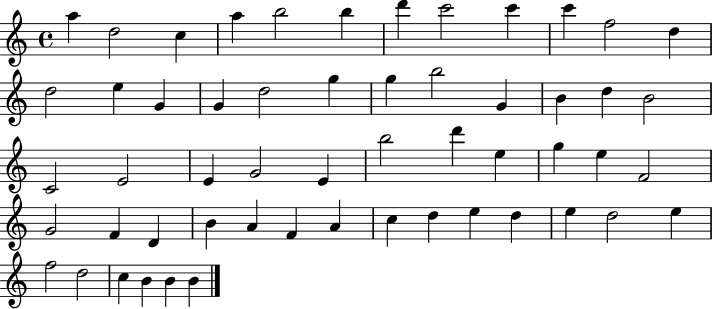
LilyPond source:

{
  \clef treble
  \time 4/4
  \defaultTimeSignature
  \key c \major
  a''4 d''2 c''4 | a''4 b''2 b''4 | d'''4 c'''2 c'''4 | c'''4 f''2 d''4 | \break d''2 e''4 g'4 | g'4 d''2 g''4 | g''4 b''2 g'4 | b'4 d''4 b'2 | \break c'2 e'2 | e'4 g'2 e'4 | b''2 d'''4 e''4 | g''4 e''4 f'2 | \break g'2 f'4 d'4 | b'4 a'4 f'4 a'4 | c''4 d''4 e''4 d''4 | e''4 d''2 e''4 | \break f''2 d''2 | c''4 b'4 b'4 b'4 | \bar "|."
}